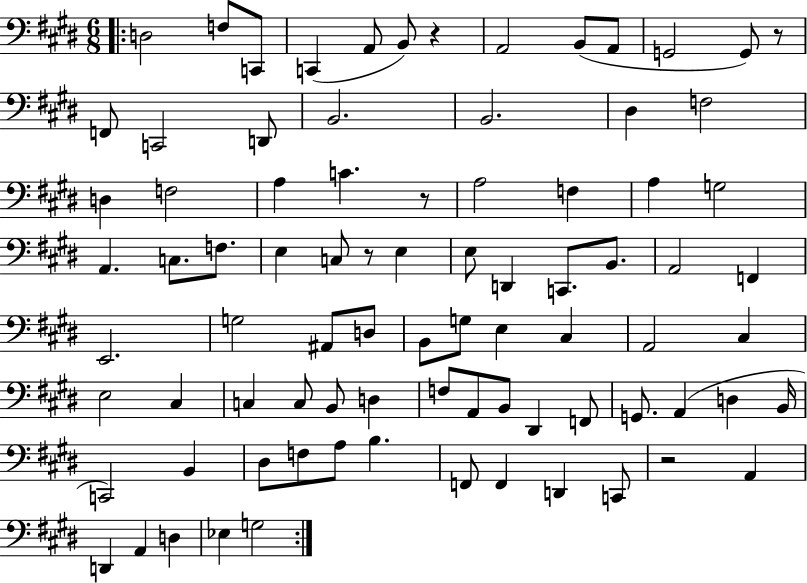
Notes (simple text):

D3/h F3/e C2/e C2/q A2/e B2/e R/q A2/h B2/e A2/e G2/h G2/e R/e F2/e C2/h D2/e B2/h. B2/h. D#3/q F3/h D3/q F3/h A3/q C4/q. R/e A3/h F3/q A3/q G3/h A2/q. C3/e. F3/e. E3/q C3/e R/e E3/q E3/e D2/q C2/e. B2/e. A2/h F2/q E2/h. G3/h A#2/e D3/e B2/e G3/e E3/q C#3/q A2/h C#3/q E3/h C#3/q C3/q C3/e B2/e D3/q F3/e A2/e B2/e D#2/q F2/e G2/e. A2/q D3/q B2/s C2/h B2/q D#3/e F3/e A3/e B3/q. F2/e F2/q D2/q C2/e R/h A2/q D2/q A2/q D3/q Eb3/q G3/h